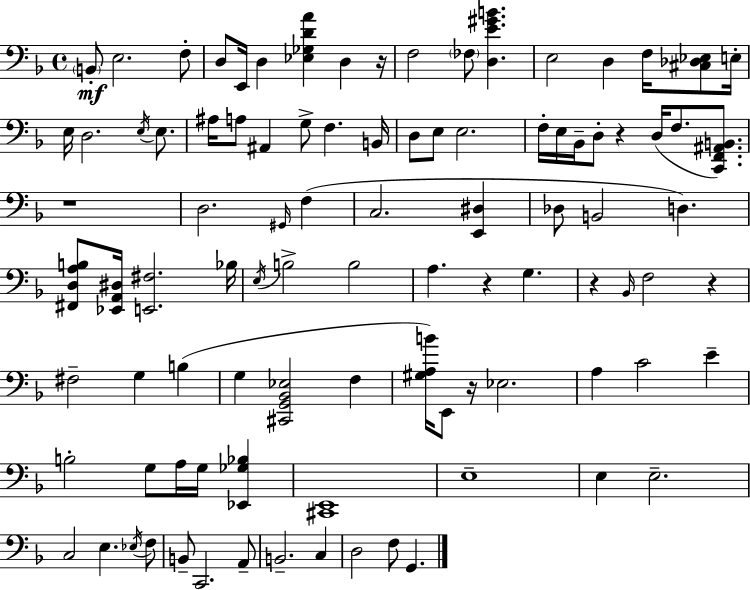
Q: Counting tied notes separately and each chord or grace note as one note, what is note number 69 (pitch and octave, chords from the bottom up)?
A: G3